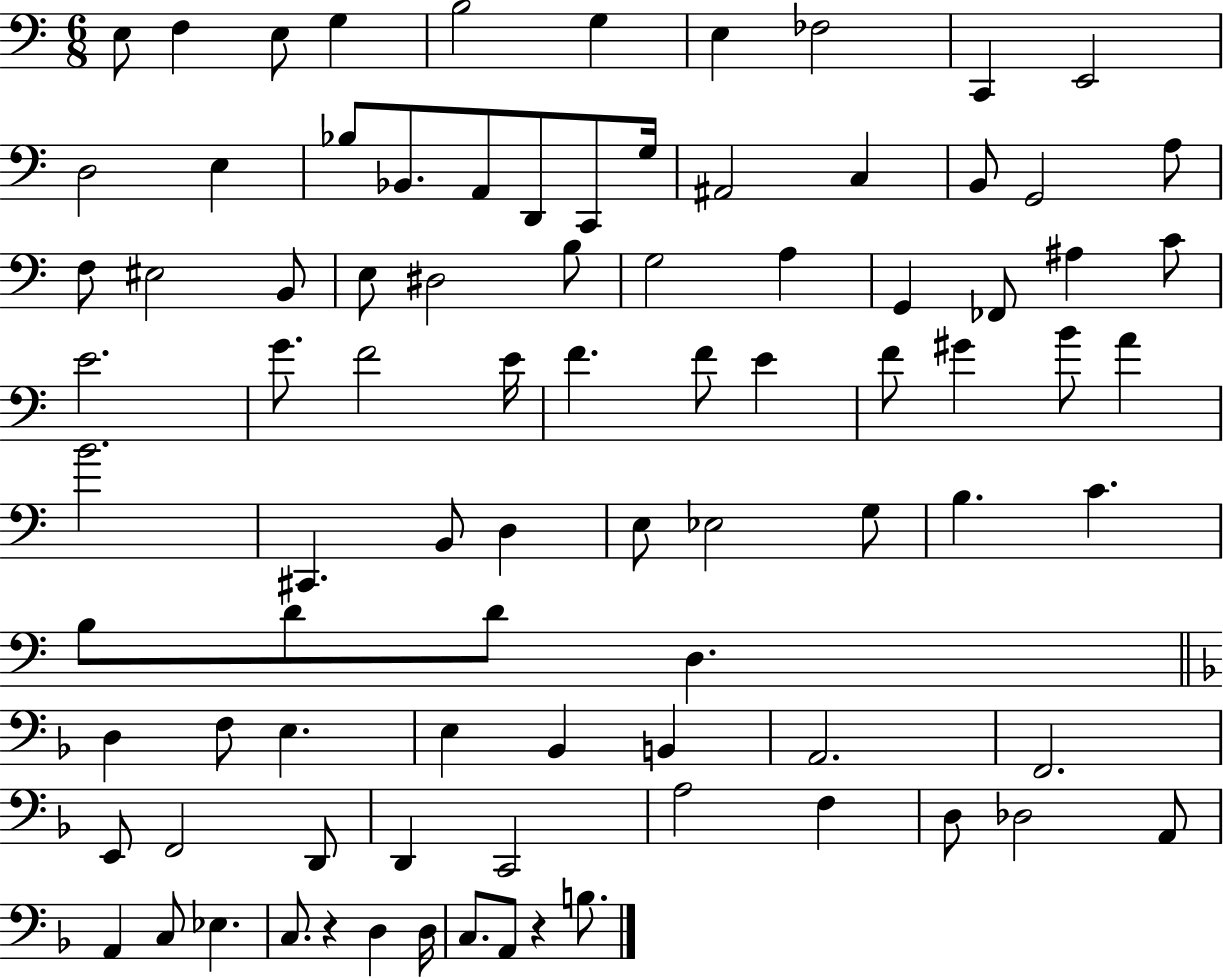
{
  \clef bass
  \numericTimeSignature
  \time 6/8
  \key c \major
  e8 f4 e8 g4 | b2 g4 | e4 fes2 | c,4 e,2 | \break d2 e4 | bes8 bes,8. a,8 d,8 c,8 g16 | ais,2 c4 | b,8 g,2 a8 | \break f8 eis2 b,8 | e8 dis2 b8 | g2 a4 | g,4 fes,8 ais4 c'8 | \break e'2. | g'8. f'2 e'16 | f'4. f'8 e'4 | f'8 gis'4 b'8 a'4 | \break b'2. | cis,4. b,8 d4 | e8 ees2 g8 | b4. c'4. | \break b8 d'8 d'8 d4. | \bar "||" \break \key f \major d4 f8 e4. | e4 bes,4 b,4 | a,2. | f,2. | \break e,8 f,2 d,8 | d,4 c,2 | a2 f4 | d8 des2 a,8 | \break a,4 c8 ees4. | c8. r4 d4 d16 | c8. a,8 r4 b8. | \bar "|."
}